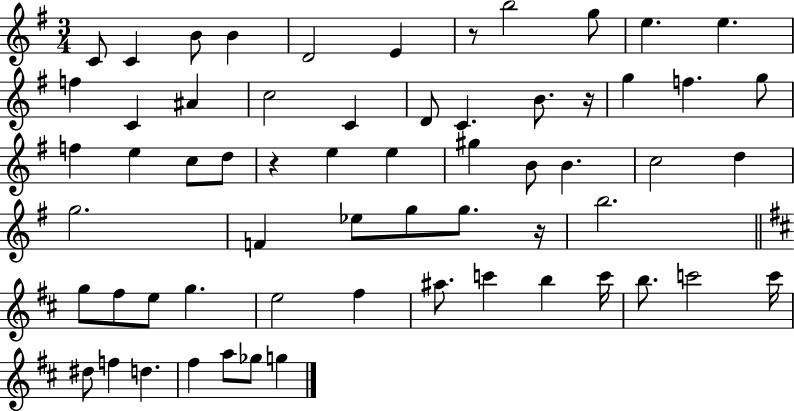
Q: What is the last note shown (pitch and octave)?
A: G5